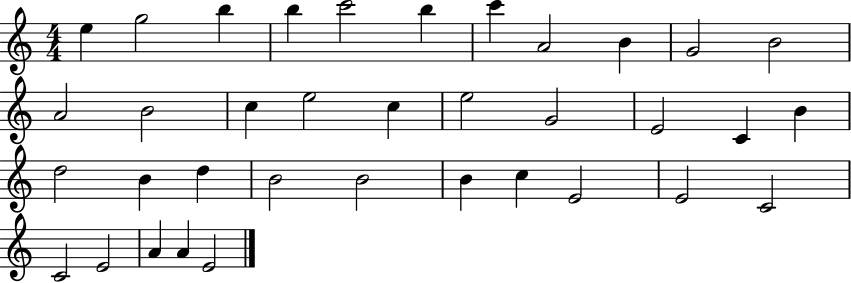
E5/q G5/h B5/q B5/q C6/h B5/q C6/q A4/h B4/q G4/h B4/h A4/h B4/h C5/q E5/h C5/q E5/h G4/h E4/h C4/q B4/q D5/h B4/q D5/q B4/h B4/h B4/q C5/q E4/h E4/h C4/h C4/h E4/h A4/q A4/q E4/h